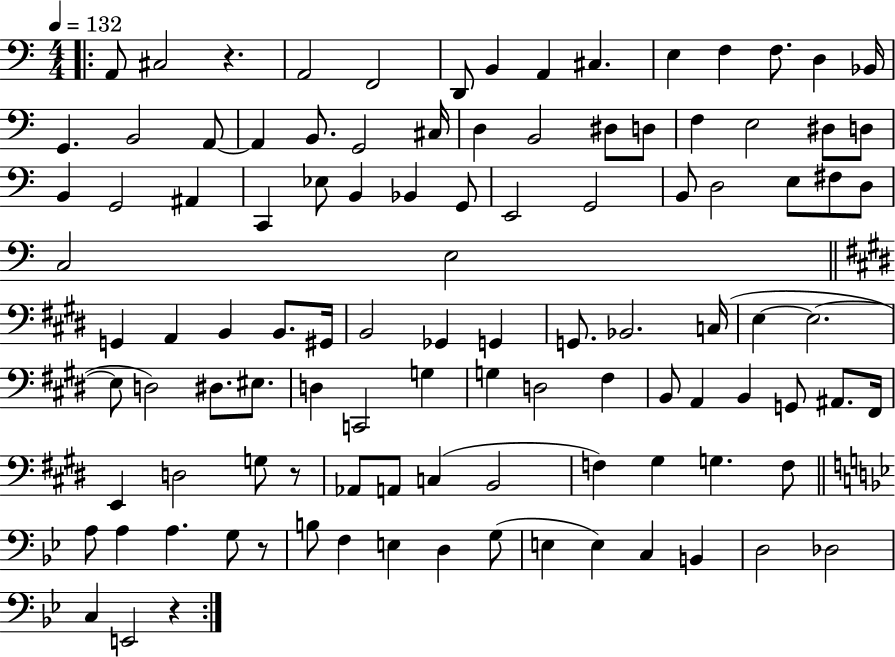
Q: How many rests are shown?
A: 4